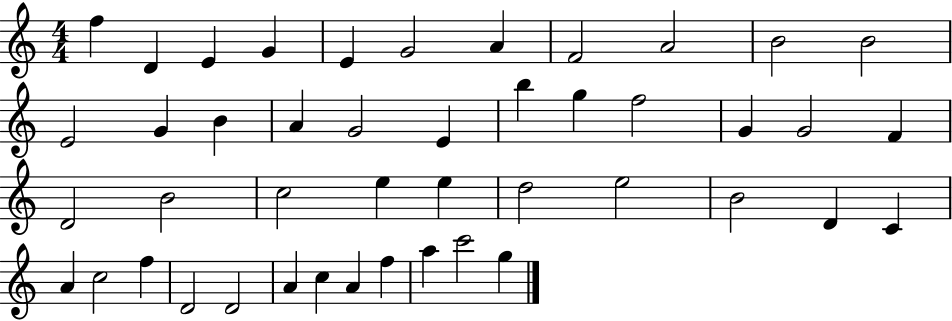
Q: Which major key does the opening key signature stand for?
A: C major